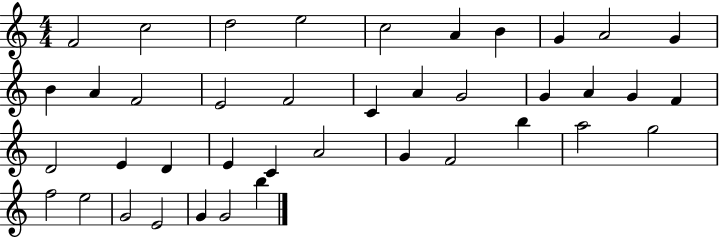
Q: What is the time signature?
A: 4/4